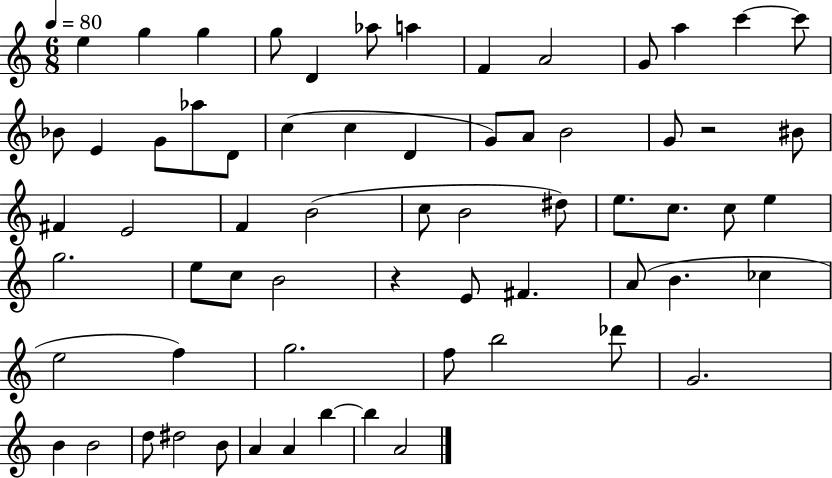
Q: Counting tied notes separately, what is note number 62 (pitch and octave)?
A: B5